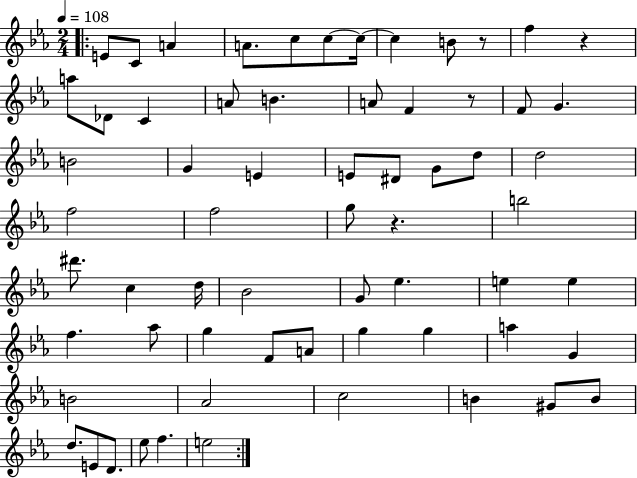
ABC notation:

X:1
T:
M:2/4
L:1/8
Q:1/4=108
K:Eb
|: =E C =A2 | =A3/2 c c- c/2- | c2 =B z | f2 z2 |
=a _D C2 | =A =B3 | =A F2 z | F G3 |
=B4 | G2 =E2 | =E ^D G =d | d4 |
f4 | f4 | g z3 | =b4 |
^d'3/2 c2 =d/2 | B4 | G e3 | =e2 =e2 |
f3 a | g2 F =A | g2 g2 | =a2 G2 |
=B4 | A4 | c4 | =B2 ^G =B |
d3/2 =E D3/2 | e f3 | =e4 :|